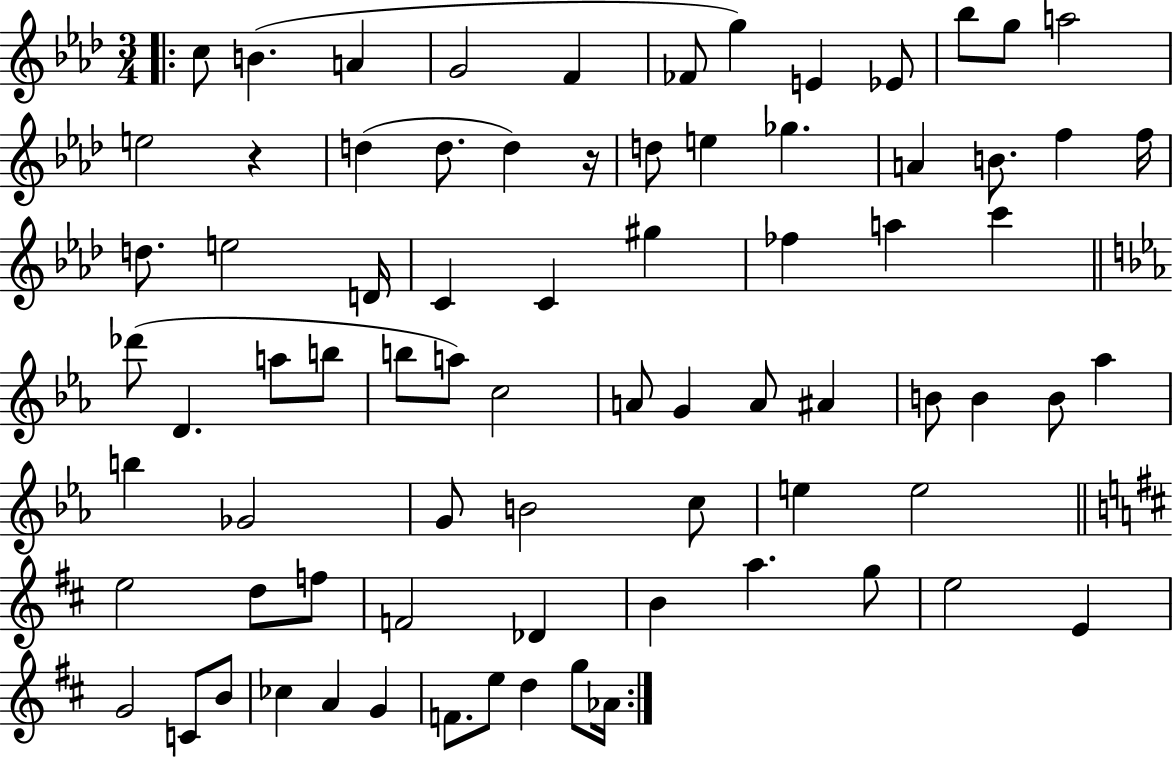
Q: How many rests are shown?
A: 2